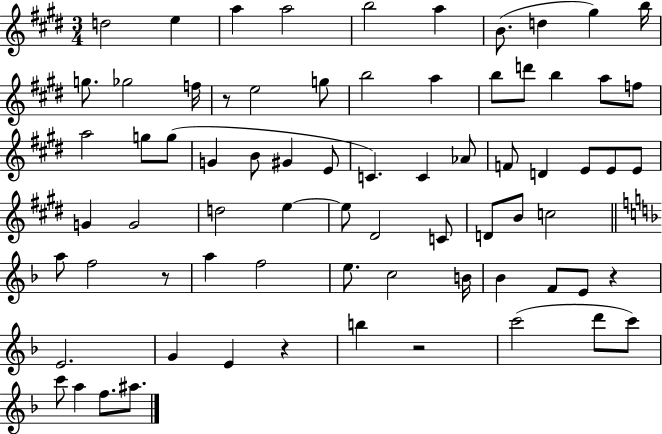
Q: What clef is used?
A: treble